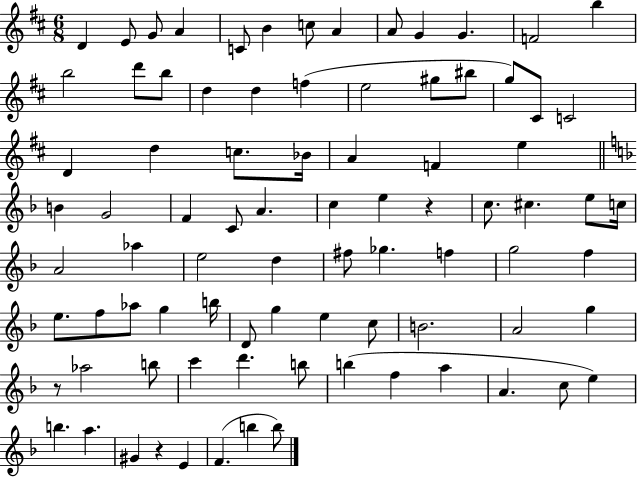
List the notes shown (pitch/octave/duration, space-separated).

D4/q E4/e G4/e A4/q C4/e B4/q C5/e A4/q A4/e G4/q G4/q. F4/h B5/q B5/h D6/e B5/e D5/q D5/q F5/q E5/h G#5/e B#5/e G5/e C#4/e C4/h D4/q D5/q C5/e. Bb4/s A4/q F4/q E5/q B4/q G4/h F4/q C4/e A4/q. C5/q E5/q R/q C5/e. C#5/q. E5/e C5/s A4/h Ab5/q E5/h D5/q F#5/e Gb5/q. F5/q G5/h F5/q E5/e. F5/e Ab5/e G5/q B5/s D4/e G5/q E5/q C5/e B4/h. A4/h G5/q R/e Ab5/h B5/e C6/q D6/q. B5/e B5/q F5/q A5/q A4/q. C5/e E5/q B5/q. A5/q. G#4/q R/q E4/q F4/q. B5/q B5/e